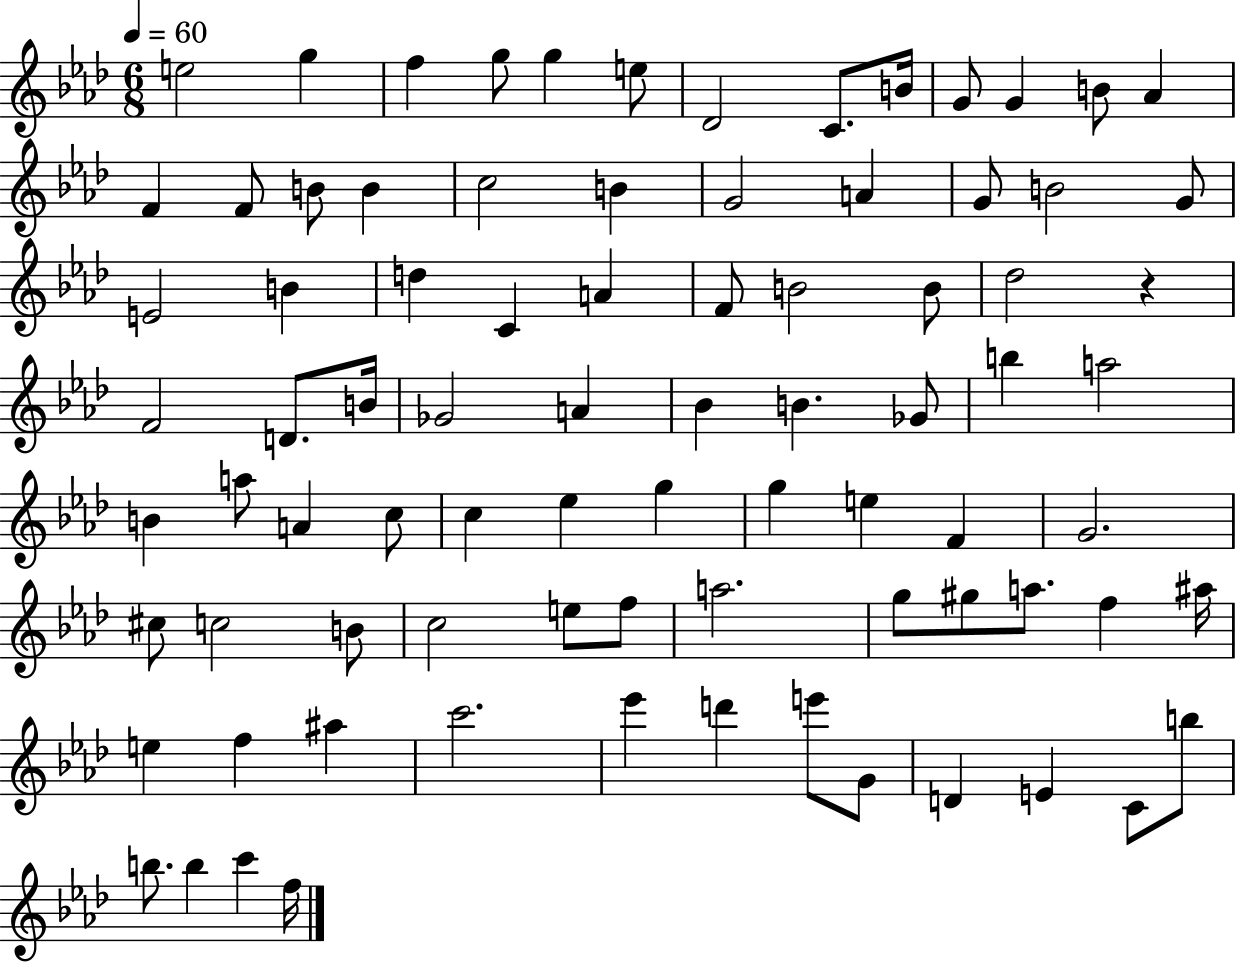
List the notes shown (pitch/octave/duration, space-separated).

E5/h G5/q F5/q G5/e G5/q E5/e Db4/h C4/e. B4/s G4/e G4/q B4/e Ab4/q F4/q F4/e B4/e B4/q C5/h B4/q G4/h A4/q G4/e B4/h G4/e E4/h B4/q D5/q C4/q A4/q F4/e B4/h B4/e Db5/h R/q F4/h D4/e. B4/s Gb4/h A4/q Bb4/q B4/q. Gb4/e B5/q A5/h B4/q A5/e A4/q C5/e C5/q Eb5/q G5/q G5/q E5/q F4/q G4/h. C#5/e C5/h B4/e C5/h E5/e F5/e A5/h. G5/e G#5/e A5/e. F5/q A#5/s E5/q F5/q A#5/q C6/h. Eb6/q D6/q E6/e G4/e D4/q E4/q C4/e B5/e B5/e. B5/q C6/q F5/s